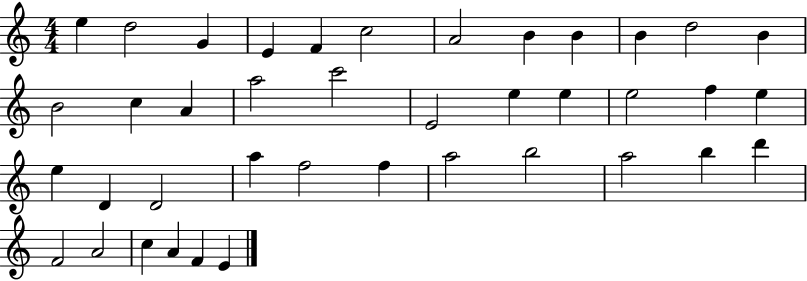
{
  \clef treble
  \numericTimeSignature
  \time 4/4
  \key c \major
  e''4 d''2 g'4 | e'4 f'4 c''2 | a'2 b'4 b'4 | b'4 d''2 b'4 | \break b'2 c''4 a'4 | a''2 c'''2 | e'2 e''4 e''4 | e''2 f''4 e''4 | \break e''4 d'4 d'2 | a''4 f''2 f''4 | a''2 b''2 | a''2 b''4 d'''4 | \break f'2 a'2 | c''4 a'4 f'4 e'4 | \bar "|."
}